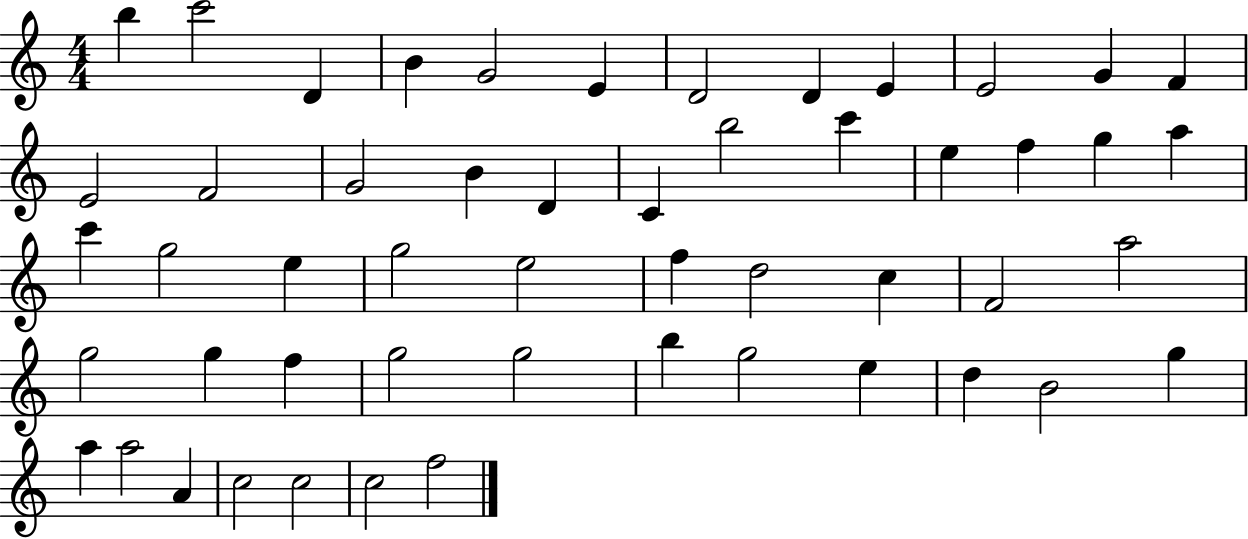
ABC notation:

X:1
T:
M:4/4
L:1/8
K:C
b2 c'4 D2 | B2 G4 E2 | D4 D2 E2 | E4 G2 F2 |
E4 F4 | G4 B2 D2 | C2 b4 c'2 | e2 f2 g2 a2 |
c'2 g4 e2 | g4 e4 | f2 d4 c2 | F4 a4 |
g4 g2 f2 | g4 g4 | b2 g4 e2 | d2 B4 g2 |
a2 a4 A2 | c4 c4 | c4 f4 |]